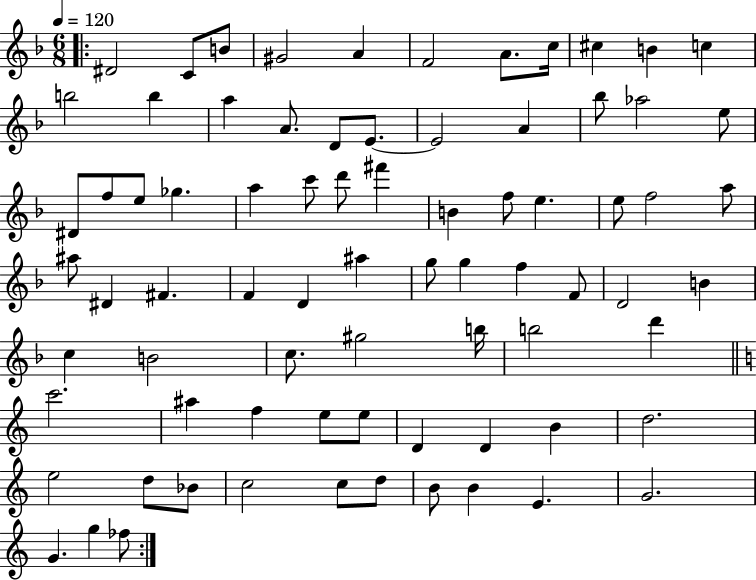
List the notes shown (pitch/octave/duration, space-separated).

D#4/h C4/e B4/e G#4/h A4/q F4/h A4/e. C5/s C#5/q B4/q C5/q B5/h B5/q A5/q A4/e. D4/e E4/e. E4/h A4/q Bb5/e Ab5/h E5/e D#4/e F5/e E5/e Gb5/q. A5/q C6/e D6/e F#6/q B4/q F5/e E5/q. E5/e F5/h A5/e A#5/e D#4/q F#4/q. F4/q D4/q A#5/q G5/e G5/q F5/q F4/e D4/h B4/q C5/q B4/h C5/e. G#5/h B5/s B5/h D6/q C6/h. A#5/q F5/q E5/e E5/e D4/q D4/q B4/q D5/h. E5/h D5/e Bb4/e C5/h C5/e D5/e B4/e B4/q E4/q. G4/h. G4/q. G5/q Fb5/e